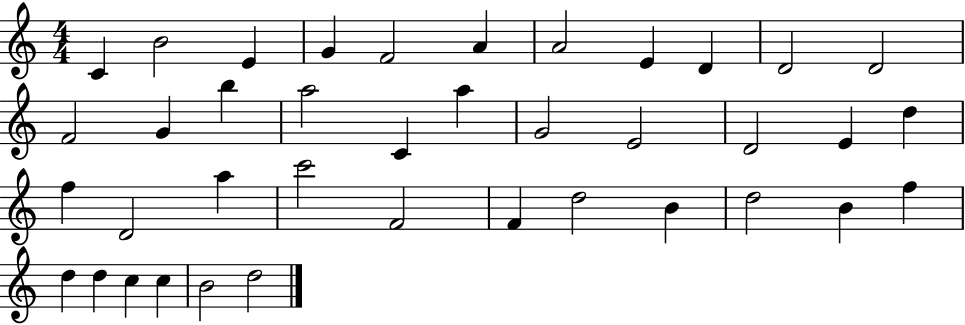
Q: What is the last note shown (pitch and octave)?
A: D5